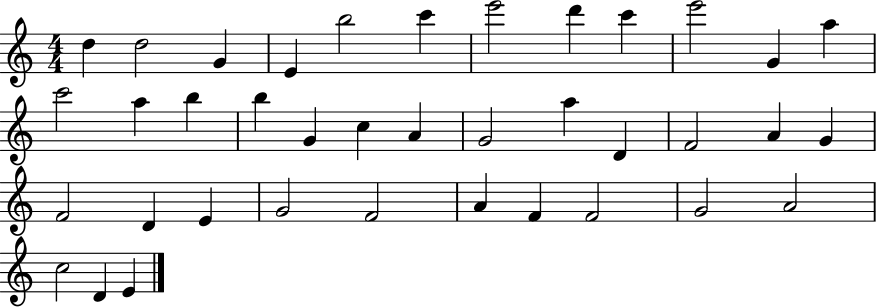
D5/q D5/h G4/q E4/q B5/h C6/q E6/h D6/q C6/q E6/h G4/q A5/q C6/h A5/q B5/q B5/q G4/q C5/q A4/q G4/h A5/q D4/q F4/h A4/q G4/q F4/h D4/q E4/q G4/h F4/h A4/q F4/q F4/h G4/h A4/h C5/h D4/q E4/q